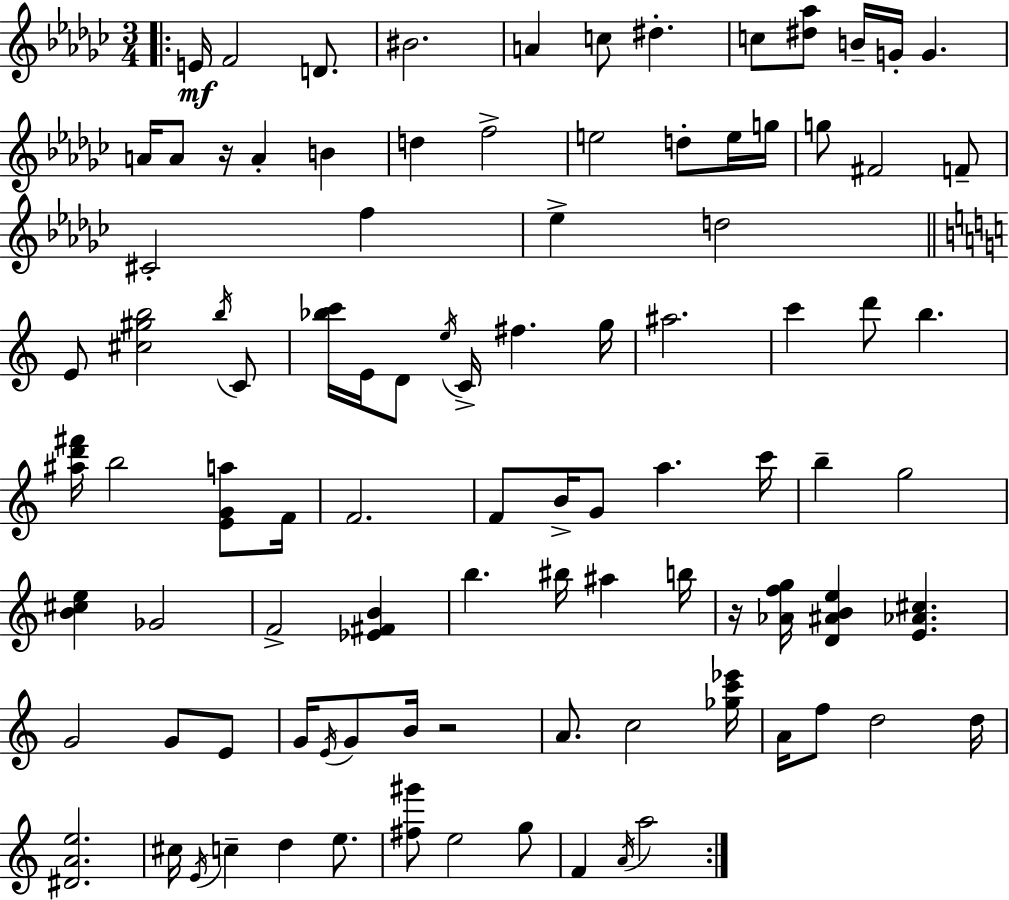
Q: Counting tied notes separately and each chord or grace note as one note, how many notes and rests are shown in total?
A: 96